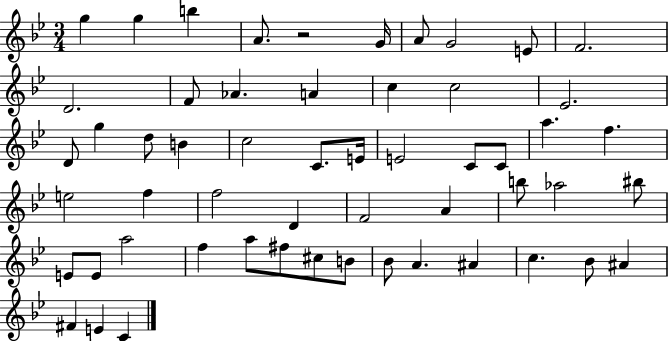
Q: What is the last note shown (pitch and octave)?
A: C4